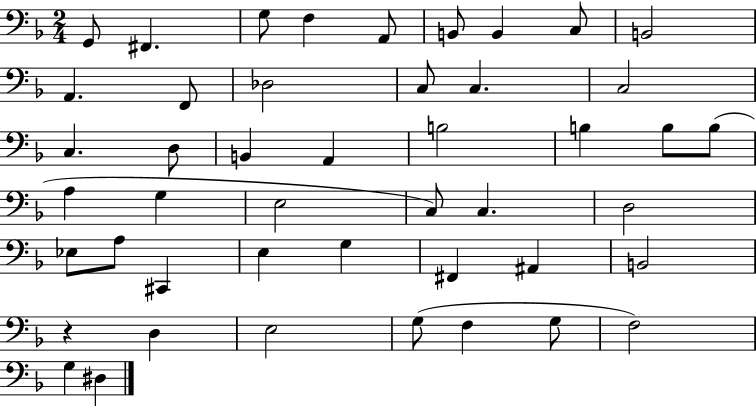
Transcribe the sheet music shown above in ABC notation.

X:1
T:
M:2/4
L:1/8
K:F clef=bass
G,, ^F,,3 | G, F,2 A,, | =B,, =B,,2 C, | =B,,4 |
A,,3 F,, | _D,4 | C, C,3 | C,4 |
C,3 D, | =B,,2 A,,2 | =B,4 | =B,2 =B, (=B, |
A,2 G,2 | E,4 | C,) C,3 | D,4 |
_E, A, ^C,,2 | E,2 G,2 | ^F,,2 ^A,,2 | =B,,4 |
z2 D,2 | E,4 | (G, F,2 G, | F,4) |
G,2 ^D,2 |]